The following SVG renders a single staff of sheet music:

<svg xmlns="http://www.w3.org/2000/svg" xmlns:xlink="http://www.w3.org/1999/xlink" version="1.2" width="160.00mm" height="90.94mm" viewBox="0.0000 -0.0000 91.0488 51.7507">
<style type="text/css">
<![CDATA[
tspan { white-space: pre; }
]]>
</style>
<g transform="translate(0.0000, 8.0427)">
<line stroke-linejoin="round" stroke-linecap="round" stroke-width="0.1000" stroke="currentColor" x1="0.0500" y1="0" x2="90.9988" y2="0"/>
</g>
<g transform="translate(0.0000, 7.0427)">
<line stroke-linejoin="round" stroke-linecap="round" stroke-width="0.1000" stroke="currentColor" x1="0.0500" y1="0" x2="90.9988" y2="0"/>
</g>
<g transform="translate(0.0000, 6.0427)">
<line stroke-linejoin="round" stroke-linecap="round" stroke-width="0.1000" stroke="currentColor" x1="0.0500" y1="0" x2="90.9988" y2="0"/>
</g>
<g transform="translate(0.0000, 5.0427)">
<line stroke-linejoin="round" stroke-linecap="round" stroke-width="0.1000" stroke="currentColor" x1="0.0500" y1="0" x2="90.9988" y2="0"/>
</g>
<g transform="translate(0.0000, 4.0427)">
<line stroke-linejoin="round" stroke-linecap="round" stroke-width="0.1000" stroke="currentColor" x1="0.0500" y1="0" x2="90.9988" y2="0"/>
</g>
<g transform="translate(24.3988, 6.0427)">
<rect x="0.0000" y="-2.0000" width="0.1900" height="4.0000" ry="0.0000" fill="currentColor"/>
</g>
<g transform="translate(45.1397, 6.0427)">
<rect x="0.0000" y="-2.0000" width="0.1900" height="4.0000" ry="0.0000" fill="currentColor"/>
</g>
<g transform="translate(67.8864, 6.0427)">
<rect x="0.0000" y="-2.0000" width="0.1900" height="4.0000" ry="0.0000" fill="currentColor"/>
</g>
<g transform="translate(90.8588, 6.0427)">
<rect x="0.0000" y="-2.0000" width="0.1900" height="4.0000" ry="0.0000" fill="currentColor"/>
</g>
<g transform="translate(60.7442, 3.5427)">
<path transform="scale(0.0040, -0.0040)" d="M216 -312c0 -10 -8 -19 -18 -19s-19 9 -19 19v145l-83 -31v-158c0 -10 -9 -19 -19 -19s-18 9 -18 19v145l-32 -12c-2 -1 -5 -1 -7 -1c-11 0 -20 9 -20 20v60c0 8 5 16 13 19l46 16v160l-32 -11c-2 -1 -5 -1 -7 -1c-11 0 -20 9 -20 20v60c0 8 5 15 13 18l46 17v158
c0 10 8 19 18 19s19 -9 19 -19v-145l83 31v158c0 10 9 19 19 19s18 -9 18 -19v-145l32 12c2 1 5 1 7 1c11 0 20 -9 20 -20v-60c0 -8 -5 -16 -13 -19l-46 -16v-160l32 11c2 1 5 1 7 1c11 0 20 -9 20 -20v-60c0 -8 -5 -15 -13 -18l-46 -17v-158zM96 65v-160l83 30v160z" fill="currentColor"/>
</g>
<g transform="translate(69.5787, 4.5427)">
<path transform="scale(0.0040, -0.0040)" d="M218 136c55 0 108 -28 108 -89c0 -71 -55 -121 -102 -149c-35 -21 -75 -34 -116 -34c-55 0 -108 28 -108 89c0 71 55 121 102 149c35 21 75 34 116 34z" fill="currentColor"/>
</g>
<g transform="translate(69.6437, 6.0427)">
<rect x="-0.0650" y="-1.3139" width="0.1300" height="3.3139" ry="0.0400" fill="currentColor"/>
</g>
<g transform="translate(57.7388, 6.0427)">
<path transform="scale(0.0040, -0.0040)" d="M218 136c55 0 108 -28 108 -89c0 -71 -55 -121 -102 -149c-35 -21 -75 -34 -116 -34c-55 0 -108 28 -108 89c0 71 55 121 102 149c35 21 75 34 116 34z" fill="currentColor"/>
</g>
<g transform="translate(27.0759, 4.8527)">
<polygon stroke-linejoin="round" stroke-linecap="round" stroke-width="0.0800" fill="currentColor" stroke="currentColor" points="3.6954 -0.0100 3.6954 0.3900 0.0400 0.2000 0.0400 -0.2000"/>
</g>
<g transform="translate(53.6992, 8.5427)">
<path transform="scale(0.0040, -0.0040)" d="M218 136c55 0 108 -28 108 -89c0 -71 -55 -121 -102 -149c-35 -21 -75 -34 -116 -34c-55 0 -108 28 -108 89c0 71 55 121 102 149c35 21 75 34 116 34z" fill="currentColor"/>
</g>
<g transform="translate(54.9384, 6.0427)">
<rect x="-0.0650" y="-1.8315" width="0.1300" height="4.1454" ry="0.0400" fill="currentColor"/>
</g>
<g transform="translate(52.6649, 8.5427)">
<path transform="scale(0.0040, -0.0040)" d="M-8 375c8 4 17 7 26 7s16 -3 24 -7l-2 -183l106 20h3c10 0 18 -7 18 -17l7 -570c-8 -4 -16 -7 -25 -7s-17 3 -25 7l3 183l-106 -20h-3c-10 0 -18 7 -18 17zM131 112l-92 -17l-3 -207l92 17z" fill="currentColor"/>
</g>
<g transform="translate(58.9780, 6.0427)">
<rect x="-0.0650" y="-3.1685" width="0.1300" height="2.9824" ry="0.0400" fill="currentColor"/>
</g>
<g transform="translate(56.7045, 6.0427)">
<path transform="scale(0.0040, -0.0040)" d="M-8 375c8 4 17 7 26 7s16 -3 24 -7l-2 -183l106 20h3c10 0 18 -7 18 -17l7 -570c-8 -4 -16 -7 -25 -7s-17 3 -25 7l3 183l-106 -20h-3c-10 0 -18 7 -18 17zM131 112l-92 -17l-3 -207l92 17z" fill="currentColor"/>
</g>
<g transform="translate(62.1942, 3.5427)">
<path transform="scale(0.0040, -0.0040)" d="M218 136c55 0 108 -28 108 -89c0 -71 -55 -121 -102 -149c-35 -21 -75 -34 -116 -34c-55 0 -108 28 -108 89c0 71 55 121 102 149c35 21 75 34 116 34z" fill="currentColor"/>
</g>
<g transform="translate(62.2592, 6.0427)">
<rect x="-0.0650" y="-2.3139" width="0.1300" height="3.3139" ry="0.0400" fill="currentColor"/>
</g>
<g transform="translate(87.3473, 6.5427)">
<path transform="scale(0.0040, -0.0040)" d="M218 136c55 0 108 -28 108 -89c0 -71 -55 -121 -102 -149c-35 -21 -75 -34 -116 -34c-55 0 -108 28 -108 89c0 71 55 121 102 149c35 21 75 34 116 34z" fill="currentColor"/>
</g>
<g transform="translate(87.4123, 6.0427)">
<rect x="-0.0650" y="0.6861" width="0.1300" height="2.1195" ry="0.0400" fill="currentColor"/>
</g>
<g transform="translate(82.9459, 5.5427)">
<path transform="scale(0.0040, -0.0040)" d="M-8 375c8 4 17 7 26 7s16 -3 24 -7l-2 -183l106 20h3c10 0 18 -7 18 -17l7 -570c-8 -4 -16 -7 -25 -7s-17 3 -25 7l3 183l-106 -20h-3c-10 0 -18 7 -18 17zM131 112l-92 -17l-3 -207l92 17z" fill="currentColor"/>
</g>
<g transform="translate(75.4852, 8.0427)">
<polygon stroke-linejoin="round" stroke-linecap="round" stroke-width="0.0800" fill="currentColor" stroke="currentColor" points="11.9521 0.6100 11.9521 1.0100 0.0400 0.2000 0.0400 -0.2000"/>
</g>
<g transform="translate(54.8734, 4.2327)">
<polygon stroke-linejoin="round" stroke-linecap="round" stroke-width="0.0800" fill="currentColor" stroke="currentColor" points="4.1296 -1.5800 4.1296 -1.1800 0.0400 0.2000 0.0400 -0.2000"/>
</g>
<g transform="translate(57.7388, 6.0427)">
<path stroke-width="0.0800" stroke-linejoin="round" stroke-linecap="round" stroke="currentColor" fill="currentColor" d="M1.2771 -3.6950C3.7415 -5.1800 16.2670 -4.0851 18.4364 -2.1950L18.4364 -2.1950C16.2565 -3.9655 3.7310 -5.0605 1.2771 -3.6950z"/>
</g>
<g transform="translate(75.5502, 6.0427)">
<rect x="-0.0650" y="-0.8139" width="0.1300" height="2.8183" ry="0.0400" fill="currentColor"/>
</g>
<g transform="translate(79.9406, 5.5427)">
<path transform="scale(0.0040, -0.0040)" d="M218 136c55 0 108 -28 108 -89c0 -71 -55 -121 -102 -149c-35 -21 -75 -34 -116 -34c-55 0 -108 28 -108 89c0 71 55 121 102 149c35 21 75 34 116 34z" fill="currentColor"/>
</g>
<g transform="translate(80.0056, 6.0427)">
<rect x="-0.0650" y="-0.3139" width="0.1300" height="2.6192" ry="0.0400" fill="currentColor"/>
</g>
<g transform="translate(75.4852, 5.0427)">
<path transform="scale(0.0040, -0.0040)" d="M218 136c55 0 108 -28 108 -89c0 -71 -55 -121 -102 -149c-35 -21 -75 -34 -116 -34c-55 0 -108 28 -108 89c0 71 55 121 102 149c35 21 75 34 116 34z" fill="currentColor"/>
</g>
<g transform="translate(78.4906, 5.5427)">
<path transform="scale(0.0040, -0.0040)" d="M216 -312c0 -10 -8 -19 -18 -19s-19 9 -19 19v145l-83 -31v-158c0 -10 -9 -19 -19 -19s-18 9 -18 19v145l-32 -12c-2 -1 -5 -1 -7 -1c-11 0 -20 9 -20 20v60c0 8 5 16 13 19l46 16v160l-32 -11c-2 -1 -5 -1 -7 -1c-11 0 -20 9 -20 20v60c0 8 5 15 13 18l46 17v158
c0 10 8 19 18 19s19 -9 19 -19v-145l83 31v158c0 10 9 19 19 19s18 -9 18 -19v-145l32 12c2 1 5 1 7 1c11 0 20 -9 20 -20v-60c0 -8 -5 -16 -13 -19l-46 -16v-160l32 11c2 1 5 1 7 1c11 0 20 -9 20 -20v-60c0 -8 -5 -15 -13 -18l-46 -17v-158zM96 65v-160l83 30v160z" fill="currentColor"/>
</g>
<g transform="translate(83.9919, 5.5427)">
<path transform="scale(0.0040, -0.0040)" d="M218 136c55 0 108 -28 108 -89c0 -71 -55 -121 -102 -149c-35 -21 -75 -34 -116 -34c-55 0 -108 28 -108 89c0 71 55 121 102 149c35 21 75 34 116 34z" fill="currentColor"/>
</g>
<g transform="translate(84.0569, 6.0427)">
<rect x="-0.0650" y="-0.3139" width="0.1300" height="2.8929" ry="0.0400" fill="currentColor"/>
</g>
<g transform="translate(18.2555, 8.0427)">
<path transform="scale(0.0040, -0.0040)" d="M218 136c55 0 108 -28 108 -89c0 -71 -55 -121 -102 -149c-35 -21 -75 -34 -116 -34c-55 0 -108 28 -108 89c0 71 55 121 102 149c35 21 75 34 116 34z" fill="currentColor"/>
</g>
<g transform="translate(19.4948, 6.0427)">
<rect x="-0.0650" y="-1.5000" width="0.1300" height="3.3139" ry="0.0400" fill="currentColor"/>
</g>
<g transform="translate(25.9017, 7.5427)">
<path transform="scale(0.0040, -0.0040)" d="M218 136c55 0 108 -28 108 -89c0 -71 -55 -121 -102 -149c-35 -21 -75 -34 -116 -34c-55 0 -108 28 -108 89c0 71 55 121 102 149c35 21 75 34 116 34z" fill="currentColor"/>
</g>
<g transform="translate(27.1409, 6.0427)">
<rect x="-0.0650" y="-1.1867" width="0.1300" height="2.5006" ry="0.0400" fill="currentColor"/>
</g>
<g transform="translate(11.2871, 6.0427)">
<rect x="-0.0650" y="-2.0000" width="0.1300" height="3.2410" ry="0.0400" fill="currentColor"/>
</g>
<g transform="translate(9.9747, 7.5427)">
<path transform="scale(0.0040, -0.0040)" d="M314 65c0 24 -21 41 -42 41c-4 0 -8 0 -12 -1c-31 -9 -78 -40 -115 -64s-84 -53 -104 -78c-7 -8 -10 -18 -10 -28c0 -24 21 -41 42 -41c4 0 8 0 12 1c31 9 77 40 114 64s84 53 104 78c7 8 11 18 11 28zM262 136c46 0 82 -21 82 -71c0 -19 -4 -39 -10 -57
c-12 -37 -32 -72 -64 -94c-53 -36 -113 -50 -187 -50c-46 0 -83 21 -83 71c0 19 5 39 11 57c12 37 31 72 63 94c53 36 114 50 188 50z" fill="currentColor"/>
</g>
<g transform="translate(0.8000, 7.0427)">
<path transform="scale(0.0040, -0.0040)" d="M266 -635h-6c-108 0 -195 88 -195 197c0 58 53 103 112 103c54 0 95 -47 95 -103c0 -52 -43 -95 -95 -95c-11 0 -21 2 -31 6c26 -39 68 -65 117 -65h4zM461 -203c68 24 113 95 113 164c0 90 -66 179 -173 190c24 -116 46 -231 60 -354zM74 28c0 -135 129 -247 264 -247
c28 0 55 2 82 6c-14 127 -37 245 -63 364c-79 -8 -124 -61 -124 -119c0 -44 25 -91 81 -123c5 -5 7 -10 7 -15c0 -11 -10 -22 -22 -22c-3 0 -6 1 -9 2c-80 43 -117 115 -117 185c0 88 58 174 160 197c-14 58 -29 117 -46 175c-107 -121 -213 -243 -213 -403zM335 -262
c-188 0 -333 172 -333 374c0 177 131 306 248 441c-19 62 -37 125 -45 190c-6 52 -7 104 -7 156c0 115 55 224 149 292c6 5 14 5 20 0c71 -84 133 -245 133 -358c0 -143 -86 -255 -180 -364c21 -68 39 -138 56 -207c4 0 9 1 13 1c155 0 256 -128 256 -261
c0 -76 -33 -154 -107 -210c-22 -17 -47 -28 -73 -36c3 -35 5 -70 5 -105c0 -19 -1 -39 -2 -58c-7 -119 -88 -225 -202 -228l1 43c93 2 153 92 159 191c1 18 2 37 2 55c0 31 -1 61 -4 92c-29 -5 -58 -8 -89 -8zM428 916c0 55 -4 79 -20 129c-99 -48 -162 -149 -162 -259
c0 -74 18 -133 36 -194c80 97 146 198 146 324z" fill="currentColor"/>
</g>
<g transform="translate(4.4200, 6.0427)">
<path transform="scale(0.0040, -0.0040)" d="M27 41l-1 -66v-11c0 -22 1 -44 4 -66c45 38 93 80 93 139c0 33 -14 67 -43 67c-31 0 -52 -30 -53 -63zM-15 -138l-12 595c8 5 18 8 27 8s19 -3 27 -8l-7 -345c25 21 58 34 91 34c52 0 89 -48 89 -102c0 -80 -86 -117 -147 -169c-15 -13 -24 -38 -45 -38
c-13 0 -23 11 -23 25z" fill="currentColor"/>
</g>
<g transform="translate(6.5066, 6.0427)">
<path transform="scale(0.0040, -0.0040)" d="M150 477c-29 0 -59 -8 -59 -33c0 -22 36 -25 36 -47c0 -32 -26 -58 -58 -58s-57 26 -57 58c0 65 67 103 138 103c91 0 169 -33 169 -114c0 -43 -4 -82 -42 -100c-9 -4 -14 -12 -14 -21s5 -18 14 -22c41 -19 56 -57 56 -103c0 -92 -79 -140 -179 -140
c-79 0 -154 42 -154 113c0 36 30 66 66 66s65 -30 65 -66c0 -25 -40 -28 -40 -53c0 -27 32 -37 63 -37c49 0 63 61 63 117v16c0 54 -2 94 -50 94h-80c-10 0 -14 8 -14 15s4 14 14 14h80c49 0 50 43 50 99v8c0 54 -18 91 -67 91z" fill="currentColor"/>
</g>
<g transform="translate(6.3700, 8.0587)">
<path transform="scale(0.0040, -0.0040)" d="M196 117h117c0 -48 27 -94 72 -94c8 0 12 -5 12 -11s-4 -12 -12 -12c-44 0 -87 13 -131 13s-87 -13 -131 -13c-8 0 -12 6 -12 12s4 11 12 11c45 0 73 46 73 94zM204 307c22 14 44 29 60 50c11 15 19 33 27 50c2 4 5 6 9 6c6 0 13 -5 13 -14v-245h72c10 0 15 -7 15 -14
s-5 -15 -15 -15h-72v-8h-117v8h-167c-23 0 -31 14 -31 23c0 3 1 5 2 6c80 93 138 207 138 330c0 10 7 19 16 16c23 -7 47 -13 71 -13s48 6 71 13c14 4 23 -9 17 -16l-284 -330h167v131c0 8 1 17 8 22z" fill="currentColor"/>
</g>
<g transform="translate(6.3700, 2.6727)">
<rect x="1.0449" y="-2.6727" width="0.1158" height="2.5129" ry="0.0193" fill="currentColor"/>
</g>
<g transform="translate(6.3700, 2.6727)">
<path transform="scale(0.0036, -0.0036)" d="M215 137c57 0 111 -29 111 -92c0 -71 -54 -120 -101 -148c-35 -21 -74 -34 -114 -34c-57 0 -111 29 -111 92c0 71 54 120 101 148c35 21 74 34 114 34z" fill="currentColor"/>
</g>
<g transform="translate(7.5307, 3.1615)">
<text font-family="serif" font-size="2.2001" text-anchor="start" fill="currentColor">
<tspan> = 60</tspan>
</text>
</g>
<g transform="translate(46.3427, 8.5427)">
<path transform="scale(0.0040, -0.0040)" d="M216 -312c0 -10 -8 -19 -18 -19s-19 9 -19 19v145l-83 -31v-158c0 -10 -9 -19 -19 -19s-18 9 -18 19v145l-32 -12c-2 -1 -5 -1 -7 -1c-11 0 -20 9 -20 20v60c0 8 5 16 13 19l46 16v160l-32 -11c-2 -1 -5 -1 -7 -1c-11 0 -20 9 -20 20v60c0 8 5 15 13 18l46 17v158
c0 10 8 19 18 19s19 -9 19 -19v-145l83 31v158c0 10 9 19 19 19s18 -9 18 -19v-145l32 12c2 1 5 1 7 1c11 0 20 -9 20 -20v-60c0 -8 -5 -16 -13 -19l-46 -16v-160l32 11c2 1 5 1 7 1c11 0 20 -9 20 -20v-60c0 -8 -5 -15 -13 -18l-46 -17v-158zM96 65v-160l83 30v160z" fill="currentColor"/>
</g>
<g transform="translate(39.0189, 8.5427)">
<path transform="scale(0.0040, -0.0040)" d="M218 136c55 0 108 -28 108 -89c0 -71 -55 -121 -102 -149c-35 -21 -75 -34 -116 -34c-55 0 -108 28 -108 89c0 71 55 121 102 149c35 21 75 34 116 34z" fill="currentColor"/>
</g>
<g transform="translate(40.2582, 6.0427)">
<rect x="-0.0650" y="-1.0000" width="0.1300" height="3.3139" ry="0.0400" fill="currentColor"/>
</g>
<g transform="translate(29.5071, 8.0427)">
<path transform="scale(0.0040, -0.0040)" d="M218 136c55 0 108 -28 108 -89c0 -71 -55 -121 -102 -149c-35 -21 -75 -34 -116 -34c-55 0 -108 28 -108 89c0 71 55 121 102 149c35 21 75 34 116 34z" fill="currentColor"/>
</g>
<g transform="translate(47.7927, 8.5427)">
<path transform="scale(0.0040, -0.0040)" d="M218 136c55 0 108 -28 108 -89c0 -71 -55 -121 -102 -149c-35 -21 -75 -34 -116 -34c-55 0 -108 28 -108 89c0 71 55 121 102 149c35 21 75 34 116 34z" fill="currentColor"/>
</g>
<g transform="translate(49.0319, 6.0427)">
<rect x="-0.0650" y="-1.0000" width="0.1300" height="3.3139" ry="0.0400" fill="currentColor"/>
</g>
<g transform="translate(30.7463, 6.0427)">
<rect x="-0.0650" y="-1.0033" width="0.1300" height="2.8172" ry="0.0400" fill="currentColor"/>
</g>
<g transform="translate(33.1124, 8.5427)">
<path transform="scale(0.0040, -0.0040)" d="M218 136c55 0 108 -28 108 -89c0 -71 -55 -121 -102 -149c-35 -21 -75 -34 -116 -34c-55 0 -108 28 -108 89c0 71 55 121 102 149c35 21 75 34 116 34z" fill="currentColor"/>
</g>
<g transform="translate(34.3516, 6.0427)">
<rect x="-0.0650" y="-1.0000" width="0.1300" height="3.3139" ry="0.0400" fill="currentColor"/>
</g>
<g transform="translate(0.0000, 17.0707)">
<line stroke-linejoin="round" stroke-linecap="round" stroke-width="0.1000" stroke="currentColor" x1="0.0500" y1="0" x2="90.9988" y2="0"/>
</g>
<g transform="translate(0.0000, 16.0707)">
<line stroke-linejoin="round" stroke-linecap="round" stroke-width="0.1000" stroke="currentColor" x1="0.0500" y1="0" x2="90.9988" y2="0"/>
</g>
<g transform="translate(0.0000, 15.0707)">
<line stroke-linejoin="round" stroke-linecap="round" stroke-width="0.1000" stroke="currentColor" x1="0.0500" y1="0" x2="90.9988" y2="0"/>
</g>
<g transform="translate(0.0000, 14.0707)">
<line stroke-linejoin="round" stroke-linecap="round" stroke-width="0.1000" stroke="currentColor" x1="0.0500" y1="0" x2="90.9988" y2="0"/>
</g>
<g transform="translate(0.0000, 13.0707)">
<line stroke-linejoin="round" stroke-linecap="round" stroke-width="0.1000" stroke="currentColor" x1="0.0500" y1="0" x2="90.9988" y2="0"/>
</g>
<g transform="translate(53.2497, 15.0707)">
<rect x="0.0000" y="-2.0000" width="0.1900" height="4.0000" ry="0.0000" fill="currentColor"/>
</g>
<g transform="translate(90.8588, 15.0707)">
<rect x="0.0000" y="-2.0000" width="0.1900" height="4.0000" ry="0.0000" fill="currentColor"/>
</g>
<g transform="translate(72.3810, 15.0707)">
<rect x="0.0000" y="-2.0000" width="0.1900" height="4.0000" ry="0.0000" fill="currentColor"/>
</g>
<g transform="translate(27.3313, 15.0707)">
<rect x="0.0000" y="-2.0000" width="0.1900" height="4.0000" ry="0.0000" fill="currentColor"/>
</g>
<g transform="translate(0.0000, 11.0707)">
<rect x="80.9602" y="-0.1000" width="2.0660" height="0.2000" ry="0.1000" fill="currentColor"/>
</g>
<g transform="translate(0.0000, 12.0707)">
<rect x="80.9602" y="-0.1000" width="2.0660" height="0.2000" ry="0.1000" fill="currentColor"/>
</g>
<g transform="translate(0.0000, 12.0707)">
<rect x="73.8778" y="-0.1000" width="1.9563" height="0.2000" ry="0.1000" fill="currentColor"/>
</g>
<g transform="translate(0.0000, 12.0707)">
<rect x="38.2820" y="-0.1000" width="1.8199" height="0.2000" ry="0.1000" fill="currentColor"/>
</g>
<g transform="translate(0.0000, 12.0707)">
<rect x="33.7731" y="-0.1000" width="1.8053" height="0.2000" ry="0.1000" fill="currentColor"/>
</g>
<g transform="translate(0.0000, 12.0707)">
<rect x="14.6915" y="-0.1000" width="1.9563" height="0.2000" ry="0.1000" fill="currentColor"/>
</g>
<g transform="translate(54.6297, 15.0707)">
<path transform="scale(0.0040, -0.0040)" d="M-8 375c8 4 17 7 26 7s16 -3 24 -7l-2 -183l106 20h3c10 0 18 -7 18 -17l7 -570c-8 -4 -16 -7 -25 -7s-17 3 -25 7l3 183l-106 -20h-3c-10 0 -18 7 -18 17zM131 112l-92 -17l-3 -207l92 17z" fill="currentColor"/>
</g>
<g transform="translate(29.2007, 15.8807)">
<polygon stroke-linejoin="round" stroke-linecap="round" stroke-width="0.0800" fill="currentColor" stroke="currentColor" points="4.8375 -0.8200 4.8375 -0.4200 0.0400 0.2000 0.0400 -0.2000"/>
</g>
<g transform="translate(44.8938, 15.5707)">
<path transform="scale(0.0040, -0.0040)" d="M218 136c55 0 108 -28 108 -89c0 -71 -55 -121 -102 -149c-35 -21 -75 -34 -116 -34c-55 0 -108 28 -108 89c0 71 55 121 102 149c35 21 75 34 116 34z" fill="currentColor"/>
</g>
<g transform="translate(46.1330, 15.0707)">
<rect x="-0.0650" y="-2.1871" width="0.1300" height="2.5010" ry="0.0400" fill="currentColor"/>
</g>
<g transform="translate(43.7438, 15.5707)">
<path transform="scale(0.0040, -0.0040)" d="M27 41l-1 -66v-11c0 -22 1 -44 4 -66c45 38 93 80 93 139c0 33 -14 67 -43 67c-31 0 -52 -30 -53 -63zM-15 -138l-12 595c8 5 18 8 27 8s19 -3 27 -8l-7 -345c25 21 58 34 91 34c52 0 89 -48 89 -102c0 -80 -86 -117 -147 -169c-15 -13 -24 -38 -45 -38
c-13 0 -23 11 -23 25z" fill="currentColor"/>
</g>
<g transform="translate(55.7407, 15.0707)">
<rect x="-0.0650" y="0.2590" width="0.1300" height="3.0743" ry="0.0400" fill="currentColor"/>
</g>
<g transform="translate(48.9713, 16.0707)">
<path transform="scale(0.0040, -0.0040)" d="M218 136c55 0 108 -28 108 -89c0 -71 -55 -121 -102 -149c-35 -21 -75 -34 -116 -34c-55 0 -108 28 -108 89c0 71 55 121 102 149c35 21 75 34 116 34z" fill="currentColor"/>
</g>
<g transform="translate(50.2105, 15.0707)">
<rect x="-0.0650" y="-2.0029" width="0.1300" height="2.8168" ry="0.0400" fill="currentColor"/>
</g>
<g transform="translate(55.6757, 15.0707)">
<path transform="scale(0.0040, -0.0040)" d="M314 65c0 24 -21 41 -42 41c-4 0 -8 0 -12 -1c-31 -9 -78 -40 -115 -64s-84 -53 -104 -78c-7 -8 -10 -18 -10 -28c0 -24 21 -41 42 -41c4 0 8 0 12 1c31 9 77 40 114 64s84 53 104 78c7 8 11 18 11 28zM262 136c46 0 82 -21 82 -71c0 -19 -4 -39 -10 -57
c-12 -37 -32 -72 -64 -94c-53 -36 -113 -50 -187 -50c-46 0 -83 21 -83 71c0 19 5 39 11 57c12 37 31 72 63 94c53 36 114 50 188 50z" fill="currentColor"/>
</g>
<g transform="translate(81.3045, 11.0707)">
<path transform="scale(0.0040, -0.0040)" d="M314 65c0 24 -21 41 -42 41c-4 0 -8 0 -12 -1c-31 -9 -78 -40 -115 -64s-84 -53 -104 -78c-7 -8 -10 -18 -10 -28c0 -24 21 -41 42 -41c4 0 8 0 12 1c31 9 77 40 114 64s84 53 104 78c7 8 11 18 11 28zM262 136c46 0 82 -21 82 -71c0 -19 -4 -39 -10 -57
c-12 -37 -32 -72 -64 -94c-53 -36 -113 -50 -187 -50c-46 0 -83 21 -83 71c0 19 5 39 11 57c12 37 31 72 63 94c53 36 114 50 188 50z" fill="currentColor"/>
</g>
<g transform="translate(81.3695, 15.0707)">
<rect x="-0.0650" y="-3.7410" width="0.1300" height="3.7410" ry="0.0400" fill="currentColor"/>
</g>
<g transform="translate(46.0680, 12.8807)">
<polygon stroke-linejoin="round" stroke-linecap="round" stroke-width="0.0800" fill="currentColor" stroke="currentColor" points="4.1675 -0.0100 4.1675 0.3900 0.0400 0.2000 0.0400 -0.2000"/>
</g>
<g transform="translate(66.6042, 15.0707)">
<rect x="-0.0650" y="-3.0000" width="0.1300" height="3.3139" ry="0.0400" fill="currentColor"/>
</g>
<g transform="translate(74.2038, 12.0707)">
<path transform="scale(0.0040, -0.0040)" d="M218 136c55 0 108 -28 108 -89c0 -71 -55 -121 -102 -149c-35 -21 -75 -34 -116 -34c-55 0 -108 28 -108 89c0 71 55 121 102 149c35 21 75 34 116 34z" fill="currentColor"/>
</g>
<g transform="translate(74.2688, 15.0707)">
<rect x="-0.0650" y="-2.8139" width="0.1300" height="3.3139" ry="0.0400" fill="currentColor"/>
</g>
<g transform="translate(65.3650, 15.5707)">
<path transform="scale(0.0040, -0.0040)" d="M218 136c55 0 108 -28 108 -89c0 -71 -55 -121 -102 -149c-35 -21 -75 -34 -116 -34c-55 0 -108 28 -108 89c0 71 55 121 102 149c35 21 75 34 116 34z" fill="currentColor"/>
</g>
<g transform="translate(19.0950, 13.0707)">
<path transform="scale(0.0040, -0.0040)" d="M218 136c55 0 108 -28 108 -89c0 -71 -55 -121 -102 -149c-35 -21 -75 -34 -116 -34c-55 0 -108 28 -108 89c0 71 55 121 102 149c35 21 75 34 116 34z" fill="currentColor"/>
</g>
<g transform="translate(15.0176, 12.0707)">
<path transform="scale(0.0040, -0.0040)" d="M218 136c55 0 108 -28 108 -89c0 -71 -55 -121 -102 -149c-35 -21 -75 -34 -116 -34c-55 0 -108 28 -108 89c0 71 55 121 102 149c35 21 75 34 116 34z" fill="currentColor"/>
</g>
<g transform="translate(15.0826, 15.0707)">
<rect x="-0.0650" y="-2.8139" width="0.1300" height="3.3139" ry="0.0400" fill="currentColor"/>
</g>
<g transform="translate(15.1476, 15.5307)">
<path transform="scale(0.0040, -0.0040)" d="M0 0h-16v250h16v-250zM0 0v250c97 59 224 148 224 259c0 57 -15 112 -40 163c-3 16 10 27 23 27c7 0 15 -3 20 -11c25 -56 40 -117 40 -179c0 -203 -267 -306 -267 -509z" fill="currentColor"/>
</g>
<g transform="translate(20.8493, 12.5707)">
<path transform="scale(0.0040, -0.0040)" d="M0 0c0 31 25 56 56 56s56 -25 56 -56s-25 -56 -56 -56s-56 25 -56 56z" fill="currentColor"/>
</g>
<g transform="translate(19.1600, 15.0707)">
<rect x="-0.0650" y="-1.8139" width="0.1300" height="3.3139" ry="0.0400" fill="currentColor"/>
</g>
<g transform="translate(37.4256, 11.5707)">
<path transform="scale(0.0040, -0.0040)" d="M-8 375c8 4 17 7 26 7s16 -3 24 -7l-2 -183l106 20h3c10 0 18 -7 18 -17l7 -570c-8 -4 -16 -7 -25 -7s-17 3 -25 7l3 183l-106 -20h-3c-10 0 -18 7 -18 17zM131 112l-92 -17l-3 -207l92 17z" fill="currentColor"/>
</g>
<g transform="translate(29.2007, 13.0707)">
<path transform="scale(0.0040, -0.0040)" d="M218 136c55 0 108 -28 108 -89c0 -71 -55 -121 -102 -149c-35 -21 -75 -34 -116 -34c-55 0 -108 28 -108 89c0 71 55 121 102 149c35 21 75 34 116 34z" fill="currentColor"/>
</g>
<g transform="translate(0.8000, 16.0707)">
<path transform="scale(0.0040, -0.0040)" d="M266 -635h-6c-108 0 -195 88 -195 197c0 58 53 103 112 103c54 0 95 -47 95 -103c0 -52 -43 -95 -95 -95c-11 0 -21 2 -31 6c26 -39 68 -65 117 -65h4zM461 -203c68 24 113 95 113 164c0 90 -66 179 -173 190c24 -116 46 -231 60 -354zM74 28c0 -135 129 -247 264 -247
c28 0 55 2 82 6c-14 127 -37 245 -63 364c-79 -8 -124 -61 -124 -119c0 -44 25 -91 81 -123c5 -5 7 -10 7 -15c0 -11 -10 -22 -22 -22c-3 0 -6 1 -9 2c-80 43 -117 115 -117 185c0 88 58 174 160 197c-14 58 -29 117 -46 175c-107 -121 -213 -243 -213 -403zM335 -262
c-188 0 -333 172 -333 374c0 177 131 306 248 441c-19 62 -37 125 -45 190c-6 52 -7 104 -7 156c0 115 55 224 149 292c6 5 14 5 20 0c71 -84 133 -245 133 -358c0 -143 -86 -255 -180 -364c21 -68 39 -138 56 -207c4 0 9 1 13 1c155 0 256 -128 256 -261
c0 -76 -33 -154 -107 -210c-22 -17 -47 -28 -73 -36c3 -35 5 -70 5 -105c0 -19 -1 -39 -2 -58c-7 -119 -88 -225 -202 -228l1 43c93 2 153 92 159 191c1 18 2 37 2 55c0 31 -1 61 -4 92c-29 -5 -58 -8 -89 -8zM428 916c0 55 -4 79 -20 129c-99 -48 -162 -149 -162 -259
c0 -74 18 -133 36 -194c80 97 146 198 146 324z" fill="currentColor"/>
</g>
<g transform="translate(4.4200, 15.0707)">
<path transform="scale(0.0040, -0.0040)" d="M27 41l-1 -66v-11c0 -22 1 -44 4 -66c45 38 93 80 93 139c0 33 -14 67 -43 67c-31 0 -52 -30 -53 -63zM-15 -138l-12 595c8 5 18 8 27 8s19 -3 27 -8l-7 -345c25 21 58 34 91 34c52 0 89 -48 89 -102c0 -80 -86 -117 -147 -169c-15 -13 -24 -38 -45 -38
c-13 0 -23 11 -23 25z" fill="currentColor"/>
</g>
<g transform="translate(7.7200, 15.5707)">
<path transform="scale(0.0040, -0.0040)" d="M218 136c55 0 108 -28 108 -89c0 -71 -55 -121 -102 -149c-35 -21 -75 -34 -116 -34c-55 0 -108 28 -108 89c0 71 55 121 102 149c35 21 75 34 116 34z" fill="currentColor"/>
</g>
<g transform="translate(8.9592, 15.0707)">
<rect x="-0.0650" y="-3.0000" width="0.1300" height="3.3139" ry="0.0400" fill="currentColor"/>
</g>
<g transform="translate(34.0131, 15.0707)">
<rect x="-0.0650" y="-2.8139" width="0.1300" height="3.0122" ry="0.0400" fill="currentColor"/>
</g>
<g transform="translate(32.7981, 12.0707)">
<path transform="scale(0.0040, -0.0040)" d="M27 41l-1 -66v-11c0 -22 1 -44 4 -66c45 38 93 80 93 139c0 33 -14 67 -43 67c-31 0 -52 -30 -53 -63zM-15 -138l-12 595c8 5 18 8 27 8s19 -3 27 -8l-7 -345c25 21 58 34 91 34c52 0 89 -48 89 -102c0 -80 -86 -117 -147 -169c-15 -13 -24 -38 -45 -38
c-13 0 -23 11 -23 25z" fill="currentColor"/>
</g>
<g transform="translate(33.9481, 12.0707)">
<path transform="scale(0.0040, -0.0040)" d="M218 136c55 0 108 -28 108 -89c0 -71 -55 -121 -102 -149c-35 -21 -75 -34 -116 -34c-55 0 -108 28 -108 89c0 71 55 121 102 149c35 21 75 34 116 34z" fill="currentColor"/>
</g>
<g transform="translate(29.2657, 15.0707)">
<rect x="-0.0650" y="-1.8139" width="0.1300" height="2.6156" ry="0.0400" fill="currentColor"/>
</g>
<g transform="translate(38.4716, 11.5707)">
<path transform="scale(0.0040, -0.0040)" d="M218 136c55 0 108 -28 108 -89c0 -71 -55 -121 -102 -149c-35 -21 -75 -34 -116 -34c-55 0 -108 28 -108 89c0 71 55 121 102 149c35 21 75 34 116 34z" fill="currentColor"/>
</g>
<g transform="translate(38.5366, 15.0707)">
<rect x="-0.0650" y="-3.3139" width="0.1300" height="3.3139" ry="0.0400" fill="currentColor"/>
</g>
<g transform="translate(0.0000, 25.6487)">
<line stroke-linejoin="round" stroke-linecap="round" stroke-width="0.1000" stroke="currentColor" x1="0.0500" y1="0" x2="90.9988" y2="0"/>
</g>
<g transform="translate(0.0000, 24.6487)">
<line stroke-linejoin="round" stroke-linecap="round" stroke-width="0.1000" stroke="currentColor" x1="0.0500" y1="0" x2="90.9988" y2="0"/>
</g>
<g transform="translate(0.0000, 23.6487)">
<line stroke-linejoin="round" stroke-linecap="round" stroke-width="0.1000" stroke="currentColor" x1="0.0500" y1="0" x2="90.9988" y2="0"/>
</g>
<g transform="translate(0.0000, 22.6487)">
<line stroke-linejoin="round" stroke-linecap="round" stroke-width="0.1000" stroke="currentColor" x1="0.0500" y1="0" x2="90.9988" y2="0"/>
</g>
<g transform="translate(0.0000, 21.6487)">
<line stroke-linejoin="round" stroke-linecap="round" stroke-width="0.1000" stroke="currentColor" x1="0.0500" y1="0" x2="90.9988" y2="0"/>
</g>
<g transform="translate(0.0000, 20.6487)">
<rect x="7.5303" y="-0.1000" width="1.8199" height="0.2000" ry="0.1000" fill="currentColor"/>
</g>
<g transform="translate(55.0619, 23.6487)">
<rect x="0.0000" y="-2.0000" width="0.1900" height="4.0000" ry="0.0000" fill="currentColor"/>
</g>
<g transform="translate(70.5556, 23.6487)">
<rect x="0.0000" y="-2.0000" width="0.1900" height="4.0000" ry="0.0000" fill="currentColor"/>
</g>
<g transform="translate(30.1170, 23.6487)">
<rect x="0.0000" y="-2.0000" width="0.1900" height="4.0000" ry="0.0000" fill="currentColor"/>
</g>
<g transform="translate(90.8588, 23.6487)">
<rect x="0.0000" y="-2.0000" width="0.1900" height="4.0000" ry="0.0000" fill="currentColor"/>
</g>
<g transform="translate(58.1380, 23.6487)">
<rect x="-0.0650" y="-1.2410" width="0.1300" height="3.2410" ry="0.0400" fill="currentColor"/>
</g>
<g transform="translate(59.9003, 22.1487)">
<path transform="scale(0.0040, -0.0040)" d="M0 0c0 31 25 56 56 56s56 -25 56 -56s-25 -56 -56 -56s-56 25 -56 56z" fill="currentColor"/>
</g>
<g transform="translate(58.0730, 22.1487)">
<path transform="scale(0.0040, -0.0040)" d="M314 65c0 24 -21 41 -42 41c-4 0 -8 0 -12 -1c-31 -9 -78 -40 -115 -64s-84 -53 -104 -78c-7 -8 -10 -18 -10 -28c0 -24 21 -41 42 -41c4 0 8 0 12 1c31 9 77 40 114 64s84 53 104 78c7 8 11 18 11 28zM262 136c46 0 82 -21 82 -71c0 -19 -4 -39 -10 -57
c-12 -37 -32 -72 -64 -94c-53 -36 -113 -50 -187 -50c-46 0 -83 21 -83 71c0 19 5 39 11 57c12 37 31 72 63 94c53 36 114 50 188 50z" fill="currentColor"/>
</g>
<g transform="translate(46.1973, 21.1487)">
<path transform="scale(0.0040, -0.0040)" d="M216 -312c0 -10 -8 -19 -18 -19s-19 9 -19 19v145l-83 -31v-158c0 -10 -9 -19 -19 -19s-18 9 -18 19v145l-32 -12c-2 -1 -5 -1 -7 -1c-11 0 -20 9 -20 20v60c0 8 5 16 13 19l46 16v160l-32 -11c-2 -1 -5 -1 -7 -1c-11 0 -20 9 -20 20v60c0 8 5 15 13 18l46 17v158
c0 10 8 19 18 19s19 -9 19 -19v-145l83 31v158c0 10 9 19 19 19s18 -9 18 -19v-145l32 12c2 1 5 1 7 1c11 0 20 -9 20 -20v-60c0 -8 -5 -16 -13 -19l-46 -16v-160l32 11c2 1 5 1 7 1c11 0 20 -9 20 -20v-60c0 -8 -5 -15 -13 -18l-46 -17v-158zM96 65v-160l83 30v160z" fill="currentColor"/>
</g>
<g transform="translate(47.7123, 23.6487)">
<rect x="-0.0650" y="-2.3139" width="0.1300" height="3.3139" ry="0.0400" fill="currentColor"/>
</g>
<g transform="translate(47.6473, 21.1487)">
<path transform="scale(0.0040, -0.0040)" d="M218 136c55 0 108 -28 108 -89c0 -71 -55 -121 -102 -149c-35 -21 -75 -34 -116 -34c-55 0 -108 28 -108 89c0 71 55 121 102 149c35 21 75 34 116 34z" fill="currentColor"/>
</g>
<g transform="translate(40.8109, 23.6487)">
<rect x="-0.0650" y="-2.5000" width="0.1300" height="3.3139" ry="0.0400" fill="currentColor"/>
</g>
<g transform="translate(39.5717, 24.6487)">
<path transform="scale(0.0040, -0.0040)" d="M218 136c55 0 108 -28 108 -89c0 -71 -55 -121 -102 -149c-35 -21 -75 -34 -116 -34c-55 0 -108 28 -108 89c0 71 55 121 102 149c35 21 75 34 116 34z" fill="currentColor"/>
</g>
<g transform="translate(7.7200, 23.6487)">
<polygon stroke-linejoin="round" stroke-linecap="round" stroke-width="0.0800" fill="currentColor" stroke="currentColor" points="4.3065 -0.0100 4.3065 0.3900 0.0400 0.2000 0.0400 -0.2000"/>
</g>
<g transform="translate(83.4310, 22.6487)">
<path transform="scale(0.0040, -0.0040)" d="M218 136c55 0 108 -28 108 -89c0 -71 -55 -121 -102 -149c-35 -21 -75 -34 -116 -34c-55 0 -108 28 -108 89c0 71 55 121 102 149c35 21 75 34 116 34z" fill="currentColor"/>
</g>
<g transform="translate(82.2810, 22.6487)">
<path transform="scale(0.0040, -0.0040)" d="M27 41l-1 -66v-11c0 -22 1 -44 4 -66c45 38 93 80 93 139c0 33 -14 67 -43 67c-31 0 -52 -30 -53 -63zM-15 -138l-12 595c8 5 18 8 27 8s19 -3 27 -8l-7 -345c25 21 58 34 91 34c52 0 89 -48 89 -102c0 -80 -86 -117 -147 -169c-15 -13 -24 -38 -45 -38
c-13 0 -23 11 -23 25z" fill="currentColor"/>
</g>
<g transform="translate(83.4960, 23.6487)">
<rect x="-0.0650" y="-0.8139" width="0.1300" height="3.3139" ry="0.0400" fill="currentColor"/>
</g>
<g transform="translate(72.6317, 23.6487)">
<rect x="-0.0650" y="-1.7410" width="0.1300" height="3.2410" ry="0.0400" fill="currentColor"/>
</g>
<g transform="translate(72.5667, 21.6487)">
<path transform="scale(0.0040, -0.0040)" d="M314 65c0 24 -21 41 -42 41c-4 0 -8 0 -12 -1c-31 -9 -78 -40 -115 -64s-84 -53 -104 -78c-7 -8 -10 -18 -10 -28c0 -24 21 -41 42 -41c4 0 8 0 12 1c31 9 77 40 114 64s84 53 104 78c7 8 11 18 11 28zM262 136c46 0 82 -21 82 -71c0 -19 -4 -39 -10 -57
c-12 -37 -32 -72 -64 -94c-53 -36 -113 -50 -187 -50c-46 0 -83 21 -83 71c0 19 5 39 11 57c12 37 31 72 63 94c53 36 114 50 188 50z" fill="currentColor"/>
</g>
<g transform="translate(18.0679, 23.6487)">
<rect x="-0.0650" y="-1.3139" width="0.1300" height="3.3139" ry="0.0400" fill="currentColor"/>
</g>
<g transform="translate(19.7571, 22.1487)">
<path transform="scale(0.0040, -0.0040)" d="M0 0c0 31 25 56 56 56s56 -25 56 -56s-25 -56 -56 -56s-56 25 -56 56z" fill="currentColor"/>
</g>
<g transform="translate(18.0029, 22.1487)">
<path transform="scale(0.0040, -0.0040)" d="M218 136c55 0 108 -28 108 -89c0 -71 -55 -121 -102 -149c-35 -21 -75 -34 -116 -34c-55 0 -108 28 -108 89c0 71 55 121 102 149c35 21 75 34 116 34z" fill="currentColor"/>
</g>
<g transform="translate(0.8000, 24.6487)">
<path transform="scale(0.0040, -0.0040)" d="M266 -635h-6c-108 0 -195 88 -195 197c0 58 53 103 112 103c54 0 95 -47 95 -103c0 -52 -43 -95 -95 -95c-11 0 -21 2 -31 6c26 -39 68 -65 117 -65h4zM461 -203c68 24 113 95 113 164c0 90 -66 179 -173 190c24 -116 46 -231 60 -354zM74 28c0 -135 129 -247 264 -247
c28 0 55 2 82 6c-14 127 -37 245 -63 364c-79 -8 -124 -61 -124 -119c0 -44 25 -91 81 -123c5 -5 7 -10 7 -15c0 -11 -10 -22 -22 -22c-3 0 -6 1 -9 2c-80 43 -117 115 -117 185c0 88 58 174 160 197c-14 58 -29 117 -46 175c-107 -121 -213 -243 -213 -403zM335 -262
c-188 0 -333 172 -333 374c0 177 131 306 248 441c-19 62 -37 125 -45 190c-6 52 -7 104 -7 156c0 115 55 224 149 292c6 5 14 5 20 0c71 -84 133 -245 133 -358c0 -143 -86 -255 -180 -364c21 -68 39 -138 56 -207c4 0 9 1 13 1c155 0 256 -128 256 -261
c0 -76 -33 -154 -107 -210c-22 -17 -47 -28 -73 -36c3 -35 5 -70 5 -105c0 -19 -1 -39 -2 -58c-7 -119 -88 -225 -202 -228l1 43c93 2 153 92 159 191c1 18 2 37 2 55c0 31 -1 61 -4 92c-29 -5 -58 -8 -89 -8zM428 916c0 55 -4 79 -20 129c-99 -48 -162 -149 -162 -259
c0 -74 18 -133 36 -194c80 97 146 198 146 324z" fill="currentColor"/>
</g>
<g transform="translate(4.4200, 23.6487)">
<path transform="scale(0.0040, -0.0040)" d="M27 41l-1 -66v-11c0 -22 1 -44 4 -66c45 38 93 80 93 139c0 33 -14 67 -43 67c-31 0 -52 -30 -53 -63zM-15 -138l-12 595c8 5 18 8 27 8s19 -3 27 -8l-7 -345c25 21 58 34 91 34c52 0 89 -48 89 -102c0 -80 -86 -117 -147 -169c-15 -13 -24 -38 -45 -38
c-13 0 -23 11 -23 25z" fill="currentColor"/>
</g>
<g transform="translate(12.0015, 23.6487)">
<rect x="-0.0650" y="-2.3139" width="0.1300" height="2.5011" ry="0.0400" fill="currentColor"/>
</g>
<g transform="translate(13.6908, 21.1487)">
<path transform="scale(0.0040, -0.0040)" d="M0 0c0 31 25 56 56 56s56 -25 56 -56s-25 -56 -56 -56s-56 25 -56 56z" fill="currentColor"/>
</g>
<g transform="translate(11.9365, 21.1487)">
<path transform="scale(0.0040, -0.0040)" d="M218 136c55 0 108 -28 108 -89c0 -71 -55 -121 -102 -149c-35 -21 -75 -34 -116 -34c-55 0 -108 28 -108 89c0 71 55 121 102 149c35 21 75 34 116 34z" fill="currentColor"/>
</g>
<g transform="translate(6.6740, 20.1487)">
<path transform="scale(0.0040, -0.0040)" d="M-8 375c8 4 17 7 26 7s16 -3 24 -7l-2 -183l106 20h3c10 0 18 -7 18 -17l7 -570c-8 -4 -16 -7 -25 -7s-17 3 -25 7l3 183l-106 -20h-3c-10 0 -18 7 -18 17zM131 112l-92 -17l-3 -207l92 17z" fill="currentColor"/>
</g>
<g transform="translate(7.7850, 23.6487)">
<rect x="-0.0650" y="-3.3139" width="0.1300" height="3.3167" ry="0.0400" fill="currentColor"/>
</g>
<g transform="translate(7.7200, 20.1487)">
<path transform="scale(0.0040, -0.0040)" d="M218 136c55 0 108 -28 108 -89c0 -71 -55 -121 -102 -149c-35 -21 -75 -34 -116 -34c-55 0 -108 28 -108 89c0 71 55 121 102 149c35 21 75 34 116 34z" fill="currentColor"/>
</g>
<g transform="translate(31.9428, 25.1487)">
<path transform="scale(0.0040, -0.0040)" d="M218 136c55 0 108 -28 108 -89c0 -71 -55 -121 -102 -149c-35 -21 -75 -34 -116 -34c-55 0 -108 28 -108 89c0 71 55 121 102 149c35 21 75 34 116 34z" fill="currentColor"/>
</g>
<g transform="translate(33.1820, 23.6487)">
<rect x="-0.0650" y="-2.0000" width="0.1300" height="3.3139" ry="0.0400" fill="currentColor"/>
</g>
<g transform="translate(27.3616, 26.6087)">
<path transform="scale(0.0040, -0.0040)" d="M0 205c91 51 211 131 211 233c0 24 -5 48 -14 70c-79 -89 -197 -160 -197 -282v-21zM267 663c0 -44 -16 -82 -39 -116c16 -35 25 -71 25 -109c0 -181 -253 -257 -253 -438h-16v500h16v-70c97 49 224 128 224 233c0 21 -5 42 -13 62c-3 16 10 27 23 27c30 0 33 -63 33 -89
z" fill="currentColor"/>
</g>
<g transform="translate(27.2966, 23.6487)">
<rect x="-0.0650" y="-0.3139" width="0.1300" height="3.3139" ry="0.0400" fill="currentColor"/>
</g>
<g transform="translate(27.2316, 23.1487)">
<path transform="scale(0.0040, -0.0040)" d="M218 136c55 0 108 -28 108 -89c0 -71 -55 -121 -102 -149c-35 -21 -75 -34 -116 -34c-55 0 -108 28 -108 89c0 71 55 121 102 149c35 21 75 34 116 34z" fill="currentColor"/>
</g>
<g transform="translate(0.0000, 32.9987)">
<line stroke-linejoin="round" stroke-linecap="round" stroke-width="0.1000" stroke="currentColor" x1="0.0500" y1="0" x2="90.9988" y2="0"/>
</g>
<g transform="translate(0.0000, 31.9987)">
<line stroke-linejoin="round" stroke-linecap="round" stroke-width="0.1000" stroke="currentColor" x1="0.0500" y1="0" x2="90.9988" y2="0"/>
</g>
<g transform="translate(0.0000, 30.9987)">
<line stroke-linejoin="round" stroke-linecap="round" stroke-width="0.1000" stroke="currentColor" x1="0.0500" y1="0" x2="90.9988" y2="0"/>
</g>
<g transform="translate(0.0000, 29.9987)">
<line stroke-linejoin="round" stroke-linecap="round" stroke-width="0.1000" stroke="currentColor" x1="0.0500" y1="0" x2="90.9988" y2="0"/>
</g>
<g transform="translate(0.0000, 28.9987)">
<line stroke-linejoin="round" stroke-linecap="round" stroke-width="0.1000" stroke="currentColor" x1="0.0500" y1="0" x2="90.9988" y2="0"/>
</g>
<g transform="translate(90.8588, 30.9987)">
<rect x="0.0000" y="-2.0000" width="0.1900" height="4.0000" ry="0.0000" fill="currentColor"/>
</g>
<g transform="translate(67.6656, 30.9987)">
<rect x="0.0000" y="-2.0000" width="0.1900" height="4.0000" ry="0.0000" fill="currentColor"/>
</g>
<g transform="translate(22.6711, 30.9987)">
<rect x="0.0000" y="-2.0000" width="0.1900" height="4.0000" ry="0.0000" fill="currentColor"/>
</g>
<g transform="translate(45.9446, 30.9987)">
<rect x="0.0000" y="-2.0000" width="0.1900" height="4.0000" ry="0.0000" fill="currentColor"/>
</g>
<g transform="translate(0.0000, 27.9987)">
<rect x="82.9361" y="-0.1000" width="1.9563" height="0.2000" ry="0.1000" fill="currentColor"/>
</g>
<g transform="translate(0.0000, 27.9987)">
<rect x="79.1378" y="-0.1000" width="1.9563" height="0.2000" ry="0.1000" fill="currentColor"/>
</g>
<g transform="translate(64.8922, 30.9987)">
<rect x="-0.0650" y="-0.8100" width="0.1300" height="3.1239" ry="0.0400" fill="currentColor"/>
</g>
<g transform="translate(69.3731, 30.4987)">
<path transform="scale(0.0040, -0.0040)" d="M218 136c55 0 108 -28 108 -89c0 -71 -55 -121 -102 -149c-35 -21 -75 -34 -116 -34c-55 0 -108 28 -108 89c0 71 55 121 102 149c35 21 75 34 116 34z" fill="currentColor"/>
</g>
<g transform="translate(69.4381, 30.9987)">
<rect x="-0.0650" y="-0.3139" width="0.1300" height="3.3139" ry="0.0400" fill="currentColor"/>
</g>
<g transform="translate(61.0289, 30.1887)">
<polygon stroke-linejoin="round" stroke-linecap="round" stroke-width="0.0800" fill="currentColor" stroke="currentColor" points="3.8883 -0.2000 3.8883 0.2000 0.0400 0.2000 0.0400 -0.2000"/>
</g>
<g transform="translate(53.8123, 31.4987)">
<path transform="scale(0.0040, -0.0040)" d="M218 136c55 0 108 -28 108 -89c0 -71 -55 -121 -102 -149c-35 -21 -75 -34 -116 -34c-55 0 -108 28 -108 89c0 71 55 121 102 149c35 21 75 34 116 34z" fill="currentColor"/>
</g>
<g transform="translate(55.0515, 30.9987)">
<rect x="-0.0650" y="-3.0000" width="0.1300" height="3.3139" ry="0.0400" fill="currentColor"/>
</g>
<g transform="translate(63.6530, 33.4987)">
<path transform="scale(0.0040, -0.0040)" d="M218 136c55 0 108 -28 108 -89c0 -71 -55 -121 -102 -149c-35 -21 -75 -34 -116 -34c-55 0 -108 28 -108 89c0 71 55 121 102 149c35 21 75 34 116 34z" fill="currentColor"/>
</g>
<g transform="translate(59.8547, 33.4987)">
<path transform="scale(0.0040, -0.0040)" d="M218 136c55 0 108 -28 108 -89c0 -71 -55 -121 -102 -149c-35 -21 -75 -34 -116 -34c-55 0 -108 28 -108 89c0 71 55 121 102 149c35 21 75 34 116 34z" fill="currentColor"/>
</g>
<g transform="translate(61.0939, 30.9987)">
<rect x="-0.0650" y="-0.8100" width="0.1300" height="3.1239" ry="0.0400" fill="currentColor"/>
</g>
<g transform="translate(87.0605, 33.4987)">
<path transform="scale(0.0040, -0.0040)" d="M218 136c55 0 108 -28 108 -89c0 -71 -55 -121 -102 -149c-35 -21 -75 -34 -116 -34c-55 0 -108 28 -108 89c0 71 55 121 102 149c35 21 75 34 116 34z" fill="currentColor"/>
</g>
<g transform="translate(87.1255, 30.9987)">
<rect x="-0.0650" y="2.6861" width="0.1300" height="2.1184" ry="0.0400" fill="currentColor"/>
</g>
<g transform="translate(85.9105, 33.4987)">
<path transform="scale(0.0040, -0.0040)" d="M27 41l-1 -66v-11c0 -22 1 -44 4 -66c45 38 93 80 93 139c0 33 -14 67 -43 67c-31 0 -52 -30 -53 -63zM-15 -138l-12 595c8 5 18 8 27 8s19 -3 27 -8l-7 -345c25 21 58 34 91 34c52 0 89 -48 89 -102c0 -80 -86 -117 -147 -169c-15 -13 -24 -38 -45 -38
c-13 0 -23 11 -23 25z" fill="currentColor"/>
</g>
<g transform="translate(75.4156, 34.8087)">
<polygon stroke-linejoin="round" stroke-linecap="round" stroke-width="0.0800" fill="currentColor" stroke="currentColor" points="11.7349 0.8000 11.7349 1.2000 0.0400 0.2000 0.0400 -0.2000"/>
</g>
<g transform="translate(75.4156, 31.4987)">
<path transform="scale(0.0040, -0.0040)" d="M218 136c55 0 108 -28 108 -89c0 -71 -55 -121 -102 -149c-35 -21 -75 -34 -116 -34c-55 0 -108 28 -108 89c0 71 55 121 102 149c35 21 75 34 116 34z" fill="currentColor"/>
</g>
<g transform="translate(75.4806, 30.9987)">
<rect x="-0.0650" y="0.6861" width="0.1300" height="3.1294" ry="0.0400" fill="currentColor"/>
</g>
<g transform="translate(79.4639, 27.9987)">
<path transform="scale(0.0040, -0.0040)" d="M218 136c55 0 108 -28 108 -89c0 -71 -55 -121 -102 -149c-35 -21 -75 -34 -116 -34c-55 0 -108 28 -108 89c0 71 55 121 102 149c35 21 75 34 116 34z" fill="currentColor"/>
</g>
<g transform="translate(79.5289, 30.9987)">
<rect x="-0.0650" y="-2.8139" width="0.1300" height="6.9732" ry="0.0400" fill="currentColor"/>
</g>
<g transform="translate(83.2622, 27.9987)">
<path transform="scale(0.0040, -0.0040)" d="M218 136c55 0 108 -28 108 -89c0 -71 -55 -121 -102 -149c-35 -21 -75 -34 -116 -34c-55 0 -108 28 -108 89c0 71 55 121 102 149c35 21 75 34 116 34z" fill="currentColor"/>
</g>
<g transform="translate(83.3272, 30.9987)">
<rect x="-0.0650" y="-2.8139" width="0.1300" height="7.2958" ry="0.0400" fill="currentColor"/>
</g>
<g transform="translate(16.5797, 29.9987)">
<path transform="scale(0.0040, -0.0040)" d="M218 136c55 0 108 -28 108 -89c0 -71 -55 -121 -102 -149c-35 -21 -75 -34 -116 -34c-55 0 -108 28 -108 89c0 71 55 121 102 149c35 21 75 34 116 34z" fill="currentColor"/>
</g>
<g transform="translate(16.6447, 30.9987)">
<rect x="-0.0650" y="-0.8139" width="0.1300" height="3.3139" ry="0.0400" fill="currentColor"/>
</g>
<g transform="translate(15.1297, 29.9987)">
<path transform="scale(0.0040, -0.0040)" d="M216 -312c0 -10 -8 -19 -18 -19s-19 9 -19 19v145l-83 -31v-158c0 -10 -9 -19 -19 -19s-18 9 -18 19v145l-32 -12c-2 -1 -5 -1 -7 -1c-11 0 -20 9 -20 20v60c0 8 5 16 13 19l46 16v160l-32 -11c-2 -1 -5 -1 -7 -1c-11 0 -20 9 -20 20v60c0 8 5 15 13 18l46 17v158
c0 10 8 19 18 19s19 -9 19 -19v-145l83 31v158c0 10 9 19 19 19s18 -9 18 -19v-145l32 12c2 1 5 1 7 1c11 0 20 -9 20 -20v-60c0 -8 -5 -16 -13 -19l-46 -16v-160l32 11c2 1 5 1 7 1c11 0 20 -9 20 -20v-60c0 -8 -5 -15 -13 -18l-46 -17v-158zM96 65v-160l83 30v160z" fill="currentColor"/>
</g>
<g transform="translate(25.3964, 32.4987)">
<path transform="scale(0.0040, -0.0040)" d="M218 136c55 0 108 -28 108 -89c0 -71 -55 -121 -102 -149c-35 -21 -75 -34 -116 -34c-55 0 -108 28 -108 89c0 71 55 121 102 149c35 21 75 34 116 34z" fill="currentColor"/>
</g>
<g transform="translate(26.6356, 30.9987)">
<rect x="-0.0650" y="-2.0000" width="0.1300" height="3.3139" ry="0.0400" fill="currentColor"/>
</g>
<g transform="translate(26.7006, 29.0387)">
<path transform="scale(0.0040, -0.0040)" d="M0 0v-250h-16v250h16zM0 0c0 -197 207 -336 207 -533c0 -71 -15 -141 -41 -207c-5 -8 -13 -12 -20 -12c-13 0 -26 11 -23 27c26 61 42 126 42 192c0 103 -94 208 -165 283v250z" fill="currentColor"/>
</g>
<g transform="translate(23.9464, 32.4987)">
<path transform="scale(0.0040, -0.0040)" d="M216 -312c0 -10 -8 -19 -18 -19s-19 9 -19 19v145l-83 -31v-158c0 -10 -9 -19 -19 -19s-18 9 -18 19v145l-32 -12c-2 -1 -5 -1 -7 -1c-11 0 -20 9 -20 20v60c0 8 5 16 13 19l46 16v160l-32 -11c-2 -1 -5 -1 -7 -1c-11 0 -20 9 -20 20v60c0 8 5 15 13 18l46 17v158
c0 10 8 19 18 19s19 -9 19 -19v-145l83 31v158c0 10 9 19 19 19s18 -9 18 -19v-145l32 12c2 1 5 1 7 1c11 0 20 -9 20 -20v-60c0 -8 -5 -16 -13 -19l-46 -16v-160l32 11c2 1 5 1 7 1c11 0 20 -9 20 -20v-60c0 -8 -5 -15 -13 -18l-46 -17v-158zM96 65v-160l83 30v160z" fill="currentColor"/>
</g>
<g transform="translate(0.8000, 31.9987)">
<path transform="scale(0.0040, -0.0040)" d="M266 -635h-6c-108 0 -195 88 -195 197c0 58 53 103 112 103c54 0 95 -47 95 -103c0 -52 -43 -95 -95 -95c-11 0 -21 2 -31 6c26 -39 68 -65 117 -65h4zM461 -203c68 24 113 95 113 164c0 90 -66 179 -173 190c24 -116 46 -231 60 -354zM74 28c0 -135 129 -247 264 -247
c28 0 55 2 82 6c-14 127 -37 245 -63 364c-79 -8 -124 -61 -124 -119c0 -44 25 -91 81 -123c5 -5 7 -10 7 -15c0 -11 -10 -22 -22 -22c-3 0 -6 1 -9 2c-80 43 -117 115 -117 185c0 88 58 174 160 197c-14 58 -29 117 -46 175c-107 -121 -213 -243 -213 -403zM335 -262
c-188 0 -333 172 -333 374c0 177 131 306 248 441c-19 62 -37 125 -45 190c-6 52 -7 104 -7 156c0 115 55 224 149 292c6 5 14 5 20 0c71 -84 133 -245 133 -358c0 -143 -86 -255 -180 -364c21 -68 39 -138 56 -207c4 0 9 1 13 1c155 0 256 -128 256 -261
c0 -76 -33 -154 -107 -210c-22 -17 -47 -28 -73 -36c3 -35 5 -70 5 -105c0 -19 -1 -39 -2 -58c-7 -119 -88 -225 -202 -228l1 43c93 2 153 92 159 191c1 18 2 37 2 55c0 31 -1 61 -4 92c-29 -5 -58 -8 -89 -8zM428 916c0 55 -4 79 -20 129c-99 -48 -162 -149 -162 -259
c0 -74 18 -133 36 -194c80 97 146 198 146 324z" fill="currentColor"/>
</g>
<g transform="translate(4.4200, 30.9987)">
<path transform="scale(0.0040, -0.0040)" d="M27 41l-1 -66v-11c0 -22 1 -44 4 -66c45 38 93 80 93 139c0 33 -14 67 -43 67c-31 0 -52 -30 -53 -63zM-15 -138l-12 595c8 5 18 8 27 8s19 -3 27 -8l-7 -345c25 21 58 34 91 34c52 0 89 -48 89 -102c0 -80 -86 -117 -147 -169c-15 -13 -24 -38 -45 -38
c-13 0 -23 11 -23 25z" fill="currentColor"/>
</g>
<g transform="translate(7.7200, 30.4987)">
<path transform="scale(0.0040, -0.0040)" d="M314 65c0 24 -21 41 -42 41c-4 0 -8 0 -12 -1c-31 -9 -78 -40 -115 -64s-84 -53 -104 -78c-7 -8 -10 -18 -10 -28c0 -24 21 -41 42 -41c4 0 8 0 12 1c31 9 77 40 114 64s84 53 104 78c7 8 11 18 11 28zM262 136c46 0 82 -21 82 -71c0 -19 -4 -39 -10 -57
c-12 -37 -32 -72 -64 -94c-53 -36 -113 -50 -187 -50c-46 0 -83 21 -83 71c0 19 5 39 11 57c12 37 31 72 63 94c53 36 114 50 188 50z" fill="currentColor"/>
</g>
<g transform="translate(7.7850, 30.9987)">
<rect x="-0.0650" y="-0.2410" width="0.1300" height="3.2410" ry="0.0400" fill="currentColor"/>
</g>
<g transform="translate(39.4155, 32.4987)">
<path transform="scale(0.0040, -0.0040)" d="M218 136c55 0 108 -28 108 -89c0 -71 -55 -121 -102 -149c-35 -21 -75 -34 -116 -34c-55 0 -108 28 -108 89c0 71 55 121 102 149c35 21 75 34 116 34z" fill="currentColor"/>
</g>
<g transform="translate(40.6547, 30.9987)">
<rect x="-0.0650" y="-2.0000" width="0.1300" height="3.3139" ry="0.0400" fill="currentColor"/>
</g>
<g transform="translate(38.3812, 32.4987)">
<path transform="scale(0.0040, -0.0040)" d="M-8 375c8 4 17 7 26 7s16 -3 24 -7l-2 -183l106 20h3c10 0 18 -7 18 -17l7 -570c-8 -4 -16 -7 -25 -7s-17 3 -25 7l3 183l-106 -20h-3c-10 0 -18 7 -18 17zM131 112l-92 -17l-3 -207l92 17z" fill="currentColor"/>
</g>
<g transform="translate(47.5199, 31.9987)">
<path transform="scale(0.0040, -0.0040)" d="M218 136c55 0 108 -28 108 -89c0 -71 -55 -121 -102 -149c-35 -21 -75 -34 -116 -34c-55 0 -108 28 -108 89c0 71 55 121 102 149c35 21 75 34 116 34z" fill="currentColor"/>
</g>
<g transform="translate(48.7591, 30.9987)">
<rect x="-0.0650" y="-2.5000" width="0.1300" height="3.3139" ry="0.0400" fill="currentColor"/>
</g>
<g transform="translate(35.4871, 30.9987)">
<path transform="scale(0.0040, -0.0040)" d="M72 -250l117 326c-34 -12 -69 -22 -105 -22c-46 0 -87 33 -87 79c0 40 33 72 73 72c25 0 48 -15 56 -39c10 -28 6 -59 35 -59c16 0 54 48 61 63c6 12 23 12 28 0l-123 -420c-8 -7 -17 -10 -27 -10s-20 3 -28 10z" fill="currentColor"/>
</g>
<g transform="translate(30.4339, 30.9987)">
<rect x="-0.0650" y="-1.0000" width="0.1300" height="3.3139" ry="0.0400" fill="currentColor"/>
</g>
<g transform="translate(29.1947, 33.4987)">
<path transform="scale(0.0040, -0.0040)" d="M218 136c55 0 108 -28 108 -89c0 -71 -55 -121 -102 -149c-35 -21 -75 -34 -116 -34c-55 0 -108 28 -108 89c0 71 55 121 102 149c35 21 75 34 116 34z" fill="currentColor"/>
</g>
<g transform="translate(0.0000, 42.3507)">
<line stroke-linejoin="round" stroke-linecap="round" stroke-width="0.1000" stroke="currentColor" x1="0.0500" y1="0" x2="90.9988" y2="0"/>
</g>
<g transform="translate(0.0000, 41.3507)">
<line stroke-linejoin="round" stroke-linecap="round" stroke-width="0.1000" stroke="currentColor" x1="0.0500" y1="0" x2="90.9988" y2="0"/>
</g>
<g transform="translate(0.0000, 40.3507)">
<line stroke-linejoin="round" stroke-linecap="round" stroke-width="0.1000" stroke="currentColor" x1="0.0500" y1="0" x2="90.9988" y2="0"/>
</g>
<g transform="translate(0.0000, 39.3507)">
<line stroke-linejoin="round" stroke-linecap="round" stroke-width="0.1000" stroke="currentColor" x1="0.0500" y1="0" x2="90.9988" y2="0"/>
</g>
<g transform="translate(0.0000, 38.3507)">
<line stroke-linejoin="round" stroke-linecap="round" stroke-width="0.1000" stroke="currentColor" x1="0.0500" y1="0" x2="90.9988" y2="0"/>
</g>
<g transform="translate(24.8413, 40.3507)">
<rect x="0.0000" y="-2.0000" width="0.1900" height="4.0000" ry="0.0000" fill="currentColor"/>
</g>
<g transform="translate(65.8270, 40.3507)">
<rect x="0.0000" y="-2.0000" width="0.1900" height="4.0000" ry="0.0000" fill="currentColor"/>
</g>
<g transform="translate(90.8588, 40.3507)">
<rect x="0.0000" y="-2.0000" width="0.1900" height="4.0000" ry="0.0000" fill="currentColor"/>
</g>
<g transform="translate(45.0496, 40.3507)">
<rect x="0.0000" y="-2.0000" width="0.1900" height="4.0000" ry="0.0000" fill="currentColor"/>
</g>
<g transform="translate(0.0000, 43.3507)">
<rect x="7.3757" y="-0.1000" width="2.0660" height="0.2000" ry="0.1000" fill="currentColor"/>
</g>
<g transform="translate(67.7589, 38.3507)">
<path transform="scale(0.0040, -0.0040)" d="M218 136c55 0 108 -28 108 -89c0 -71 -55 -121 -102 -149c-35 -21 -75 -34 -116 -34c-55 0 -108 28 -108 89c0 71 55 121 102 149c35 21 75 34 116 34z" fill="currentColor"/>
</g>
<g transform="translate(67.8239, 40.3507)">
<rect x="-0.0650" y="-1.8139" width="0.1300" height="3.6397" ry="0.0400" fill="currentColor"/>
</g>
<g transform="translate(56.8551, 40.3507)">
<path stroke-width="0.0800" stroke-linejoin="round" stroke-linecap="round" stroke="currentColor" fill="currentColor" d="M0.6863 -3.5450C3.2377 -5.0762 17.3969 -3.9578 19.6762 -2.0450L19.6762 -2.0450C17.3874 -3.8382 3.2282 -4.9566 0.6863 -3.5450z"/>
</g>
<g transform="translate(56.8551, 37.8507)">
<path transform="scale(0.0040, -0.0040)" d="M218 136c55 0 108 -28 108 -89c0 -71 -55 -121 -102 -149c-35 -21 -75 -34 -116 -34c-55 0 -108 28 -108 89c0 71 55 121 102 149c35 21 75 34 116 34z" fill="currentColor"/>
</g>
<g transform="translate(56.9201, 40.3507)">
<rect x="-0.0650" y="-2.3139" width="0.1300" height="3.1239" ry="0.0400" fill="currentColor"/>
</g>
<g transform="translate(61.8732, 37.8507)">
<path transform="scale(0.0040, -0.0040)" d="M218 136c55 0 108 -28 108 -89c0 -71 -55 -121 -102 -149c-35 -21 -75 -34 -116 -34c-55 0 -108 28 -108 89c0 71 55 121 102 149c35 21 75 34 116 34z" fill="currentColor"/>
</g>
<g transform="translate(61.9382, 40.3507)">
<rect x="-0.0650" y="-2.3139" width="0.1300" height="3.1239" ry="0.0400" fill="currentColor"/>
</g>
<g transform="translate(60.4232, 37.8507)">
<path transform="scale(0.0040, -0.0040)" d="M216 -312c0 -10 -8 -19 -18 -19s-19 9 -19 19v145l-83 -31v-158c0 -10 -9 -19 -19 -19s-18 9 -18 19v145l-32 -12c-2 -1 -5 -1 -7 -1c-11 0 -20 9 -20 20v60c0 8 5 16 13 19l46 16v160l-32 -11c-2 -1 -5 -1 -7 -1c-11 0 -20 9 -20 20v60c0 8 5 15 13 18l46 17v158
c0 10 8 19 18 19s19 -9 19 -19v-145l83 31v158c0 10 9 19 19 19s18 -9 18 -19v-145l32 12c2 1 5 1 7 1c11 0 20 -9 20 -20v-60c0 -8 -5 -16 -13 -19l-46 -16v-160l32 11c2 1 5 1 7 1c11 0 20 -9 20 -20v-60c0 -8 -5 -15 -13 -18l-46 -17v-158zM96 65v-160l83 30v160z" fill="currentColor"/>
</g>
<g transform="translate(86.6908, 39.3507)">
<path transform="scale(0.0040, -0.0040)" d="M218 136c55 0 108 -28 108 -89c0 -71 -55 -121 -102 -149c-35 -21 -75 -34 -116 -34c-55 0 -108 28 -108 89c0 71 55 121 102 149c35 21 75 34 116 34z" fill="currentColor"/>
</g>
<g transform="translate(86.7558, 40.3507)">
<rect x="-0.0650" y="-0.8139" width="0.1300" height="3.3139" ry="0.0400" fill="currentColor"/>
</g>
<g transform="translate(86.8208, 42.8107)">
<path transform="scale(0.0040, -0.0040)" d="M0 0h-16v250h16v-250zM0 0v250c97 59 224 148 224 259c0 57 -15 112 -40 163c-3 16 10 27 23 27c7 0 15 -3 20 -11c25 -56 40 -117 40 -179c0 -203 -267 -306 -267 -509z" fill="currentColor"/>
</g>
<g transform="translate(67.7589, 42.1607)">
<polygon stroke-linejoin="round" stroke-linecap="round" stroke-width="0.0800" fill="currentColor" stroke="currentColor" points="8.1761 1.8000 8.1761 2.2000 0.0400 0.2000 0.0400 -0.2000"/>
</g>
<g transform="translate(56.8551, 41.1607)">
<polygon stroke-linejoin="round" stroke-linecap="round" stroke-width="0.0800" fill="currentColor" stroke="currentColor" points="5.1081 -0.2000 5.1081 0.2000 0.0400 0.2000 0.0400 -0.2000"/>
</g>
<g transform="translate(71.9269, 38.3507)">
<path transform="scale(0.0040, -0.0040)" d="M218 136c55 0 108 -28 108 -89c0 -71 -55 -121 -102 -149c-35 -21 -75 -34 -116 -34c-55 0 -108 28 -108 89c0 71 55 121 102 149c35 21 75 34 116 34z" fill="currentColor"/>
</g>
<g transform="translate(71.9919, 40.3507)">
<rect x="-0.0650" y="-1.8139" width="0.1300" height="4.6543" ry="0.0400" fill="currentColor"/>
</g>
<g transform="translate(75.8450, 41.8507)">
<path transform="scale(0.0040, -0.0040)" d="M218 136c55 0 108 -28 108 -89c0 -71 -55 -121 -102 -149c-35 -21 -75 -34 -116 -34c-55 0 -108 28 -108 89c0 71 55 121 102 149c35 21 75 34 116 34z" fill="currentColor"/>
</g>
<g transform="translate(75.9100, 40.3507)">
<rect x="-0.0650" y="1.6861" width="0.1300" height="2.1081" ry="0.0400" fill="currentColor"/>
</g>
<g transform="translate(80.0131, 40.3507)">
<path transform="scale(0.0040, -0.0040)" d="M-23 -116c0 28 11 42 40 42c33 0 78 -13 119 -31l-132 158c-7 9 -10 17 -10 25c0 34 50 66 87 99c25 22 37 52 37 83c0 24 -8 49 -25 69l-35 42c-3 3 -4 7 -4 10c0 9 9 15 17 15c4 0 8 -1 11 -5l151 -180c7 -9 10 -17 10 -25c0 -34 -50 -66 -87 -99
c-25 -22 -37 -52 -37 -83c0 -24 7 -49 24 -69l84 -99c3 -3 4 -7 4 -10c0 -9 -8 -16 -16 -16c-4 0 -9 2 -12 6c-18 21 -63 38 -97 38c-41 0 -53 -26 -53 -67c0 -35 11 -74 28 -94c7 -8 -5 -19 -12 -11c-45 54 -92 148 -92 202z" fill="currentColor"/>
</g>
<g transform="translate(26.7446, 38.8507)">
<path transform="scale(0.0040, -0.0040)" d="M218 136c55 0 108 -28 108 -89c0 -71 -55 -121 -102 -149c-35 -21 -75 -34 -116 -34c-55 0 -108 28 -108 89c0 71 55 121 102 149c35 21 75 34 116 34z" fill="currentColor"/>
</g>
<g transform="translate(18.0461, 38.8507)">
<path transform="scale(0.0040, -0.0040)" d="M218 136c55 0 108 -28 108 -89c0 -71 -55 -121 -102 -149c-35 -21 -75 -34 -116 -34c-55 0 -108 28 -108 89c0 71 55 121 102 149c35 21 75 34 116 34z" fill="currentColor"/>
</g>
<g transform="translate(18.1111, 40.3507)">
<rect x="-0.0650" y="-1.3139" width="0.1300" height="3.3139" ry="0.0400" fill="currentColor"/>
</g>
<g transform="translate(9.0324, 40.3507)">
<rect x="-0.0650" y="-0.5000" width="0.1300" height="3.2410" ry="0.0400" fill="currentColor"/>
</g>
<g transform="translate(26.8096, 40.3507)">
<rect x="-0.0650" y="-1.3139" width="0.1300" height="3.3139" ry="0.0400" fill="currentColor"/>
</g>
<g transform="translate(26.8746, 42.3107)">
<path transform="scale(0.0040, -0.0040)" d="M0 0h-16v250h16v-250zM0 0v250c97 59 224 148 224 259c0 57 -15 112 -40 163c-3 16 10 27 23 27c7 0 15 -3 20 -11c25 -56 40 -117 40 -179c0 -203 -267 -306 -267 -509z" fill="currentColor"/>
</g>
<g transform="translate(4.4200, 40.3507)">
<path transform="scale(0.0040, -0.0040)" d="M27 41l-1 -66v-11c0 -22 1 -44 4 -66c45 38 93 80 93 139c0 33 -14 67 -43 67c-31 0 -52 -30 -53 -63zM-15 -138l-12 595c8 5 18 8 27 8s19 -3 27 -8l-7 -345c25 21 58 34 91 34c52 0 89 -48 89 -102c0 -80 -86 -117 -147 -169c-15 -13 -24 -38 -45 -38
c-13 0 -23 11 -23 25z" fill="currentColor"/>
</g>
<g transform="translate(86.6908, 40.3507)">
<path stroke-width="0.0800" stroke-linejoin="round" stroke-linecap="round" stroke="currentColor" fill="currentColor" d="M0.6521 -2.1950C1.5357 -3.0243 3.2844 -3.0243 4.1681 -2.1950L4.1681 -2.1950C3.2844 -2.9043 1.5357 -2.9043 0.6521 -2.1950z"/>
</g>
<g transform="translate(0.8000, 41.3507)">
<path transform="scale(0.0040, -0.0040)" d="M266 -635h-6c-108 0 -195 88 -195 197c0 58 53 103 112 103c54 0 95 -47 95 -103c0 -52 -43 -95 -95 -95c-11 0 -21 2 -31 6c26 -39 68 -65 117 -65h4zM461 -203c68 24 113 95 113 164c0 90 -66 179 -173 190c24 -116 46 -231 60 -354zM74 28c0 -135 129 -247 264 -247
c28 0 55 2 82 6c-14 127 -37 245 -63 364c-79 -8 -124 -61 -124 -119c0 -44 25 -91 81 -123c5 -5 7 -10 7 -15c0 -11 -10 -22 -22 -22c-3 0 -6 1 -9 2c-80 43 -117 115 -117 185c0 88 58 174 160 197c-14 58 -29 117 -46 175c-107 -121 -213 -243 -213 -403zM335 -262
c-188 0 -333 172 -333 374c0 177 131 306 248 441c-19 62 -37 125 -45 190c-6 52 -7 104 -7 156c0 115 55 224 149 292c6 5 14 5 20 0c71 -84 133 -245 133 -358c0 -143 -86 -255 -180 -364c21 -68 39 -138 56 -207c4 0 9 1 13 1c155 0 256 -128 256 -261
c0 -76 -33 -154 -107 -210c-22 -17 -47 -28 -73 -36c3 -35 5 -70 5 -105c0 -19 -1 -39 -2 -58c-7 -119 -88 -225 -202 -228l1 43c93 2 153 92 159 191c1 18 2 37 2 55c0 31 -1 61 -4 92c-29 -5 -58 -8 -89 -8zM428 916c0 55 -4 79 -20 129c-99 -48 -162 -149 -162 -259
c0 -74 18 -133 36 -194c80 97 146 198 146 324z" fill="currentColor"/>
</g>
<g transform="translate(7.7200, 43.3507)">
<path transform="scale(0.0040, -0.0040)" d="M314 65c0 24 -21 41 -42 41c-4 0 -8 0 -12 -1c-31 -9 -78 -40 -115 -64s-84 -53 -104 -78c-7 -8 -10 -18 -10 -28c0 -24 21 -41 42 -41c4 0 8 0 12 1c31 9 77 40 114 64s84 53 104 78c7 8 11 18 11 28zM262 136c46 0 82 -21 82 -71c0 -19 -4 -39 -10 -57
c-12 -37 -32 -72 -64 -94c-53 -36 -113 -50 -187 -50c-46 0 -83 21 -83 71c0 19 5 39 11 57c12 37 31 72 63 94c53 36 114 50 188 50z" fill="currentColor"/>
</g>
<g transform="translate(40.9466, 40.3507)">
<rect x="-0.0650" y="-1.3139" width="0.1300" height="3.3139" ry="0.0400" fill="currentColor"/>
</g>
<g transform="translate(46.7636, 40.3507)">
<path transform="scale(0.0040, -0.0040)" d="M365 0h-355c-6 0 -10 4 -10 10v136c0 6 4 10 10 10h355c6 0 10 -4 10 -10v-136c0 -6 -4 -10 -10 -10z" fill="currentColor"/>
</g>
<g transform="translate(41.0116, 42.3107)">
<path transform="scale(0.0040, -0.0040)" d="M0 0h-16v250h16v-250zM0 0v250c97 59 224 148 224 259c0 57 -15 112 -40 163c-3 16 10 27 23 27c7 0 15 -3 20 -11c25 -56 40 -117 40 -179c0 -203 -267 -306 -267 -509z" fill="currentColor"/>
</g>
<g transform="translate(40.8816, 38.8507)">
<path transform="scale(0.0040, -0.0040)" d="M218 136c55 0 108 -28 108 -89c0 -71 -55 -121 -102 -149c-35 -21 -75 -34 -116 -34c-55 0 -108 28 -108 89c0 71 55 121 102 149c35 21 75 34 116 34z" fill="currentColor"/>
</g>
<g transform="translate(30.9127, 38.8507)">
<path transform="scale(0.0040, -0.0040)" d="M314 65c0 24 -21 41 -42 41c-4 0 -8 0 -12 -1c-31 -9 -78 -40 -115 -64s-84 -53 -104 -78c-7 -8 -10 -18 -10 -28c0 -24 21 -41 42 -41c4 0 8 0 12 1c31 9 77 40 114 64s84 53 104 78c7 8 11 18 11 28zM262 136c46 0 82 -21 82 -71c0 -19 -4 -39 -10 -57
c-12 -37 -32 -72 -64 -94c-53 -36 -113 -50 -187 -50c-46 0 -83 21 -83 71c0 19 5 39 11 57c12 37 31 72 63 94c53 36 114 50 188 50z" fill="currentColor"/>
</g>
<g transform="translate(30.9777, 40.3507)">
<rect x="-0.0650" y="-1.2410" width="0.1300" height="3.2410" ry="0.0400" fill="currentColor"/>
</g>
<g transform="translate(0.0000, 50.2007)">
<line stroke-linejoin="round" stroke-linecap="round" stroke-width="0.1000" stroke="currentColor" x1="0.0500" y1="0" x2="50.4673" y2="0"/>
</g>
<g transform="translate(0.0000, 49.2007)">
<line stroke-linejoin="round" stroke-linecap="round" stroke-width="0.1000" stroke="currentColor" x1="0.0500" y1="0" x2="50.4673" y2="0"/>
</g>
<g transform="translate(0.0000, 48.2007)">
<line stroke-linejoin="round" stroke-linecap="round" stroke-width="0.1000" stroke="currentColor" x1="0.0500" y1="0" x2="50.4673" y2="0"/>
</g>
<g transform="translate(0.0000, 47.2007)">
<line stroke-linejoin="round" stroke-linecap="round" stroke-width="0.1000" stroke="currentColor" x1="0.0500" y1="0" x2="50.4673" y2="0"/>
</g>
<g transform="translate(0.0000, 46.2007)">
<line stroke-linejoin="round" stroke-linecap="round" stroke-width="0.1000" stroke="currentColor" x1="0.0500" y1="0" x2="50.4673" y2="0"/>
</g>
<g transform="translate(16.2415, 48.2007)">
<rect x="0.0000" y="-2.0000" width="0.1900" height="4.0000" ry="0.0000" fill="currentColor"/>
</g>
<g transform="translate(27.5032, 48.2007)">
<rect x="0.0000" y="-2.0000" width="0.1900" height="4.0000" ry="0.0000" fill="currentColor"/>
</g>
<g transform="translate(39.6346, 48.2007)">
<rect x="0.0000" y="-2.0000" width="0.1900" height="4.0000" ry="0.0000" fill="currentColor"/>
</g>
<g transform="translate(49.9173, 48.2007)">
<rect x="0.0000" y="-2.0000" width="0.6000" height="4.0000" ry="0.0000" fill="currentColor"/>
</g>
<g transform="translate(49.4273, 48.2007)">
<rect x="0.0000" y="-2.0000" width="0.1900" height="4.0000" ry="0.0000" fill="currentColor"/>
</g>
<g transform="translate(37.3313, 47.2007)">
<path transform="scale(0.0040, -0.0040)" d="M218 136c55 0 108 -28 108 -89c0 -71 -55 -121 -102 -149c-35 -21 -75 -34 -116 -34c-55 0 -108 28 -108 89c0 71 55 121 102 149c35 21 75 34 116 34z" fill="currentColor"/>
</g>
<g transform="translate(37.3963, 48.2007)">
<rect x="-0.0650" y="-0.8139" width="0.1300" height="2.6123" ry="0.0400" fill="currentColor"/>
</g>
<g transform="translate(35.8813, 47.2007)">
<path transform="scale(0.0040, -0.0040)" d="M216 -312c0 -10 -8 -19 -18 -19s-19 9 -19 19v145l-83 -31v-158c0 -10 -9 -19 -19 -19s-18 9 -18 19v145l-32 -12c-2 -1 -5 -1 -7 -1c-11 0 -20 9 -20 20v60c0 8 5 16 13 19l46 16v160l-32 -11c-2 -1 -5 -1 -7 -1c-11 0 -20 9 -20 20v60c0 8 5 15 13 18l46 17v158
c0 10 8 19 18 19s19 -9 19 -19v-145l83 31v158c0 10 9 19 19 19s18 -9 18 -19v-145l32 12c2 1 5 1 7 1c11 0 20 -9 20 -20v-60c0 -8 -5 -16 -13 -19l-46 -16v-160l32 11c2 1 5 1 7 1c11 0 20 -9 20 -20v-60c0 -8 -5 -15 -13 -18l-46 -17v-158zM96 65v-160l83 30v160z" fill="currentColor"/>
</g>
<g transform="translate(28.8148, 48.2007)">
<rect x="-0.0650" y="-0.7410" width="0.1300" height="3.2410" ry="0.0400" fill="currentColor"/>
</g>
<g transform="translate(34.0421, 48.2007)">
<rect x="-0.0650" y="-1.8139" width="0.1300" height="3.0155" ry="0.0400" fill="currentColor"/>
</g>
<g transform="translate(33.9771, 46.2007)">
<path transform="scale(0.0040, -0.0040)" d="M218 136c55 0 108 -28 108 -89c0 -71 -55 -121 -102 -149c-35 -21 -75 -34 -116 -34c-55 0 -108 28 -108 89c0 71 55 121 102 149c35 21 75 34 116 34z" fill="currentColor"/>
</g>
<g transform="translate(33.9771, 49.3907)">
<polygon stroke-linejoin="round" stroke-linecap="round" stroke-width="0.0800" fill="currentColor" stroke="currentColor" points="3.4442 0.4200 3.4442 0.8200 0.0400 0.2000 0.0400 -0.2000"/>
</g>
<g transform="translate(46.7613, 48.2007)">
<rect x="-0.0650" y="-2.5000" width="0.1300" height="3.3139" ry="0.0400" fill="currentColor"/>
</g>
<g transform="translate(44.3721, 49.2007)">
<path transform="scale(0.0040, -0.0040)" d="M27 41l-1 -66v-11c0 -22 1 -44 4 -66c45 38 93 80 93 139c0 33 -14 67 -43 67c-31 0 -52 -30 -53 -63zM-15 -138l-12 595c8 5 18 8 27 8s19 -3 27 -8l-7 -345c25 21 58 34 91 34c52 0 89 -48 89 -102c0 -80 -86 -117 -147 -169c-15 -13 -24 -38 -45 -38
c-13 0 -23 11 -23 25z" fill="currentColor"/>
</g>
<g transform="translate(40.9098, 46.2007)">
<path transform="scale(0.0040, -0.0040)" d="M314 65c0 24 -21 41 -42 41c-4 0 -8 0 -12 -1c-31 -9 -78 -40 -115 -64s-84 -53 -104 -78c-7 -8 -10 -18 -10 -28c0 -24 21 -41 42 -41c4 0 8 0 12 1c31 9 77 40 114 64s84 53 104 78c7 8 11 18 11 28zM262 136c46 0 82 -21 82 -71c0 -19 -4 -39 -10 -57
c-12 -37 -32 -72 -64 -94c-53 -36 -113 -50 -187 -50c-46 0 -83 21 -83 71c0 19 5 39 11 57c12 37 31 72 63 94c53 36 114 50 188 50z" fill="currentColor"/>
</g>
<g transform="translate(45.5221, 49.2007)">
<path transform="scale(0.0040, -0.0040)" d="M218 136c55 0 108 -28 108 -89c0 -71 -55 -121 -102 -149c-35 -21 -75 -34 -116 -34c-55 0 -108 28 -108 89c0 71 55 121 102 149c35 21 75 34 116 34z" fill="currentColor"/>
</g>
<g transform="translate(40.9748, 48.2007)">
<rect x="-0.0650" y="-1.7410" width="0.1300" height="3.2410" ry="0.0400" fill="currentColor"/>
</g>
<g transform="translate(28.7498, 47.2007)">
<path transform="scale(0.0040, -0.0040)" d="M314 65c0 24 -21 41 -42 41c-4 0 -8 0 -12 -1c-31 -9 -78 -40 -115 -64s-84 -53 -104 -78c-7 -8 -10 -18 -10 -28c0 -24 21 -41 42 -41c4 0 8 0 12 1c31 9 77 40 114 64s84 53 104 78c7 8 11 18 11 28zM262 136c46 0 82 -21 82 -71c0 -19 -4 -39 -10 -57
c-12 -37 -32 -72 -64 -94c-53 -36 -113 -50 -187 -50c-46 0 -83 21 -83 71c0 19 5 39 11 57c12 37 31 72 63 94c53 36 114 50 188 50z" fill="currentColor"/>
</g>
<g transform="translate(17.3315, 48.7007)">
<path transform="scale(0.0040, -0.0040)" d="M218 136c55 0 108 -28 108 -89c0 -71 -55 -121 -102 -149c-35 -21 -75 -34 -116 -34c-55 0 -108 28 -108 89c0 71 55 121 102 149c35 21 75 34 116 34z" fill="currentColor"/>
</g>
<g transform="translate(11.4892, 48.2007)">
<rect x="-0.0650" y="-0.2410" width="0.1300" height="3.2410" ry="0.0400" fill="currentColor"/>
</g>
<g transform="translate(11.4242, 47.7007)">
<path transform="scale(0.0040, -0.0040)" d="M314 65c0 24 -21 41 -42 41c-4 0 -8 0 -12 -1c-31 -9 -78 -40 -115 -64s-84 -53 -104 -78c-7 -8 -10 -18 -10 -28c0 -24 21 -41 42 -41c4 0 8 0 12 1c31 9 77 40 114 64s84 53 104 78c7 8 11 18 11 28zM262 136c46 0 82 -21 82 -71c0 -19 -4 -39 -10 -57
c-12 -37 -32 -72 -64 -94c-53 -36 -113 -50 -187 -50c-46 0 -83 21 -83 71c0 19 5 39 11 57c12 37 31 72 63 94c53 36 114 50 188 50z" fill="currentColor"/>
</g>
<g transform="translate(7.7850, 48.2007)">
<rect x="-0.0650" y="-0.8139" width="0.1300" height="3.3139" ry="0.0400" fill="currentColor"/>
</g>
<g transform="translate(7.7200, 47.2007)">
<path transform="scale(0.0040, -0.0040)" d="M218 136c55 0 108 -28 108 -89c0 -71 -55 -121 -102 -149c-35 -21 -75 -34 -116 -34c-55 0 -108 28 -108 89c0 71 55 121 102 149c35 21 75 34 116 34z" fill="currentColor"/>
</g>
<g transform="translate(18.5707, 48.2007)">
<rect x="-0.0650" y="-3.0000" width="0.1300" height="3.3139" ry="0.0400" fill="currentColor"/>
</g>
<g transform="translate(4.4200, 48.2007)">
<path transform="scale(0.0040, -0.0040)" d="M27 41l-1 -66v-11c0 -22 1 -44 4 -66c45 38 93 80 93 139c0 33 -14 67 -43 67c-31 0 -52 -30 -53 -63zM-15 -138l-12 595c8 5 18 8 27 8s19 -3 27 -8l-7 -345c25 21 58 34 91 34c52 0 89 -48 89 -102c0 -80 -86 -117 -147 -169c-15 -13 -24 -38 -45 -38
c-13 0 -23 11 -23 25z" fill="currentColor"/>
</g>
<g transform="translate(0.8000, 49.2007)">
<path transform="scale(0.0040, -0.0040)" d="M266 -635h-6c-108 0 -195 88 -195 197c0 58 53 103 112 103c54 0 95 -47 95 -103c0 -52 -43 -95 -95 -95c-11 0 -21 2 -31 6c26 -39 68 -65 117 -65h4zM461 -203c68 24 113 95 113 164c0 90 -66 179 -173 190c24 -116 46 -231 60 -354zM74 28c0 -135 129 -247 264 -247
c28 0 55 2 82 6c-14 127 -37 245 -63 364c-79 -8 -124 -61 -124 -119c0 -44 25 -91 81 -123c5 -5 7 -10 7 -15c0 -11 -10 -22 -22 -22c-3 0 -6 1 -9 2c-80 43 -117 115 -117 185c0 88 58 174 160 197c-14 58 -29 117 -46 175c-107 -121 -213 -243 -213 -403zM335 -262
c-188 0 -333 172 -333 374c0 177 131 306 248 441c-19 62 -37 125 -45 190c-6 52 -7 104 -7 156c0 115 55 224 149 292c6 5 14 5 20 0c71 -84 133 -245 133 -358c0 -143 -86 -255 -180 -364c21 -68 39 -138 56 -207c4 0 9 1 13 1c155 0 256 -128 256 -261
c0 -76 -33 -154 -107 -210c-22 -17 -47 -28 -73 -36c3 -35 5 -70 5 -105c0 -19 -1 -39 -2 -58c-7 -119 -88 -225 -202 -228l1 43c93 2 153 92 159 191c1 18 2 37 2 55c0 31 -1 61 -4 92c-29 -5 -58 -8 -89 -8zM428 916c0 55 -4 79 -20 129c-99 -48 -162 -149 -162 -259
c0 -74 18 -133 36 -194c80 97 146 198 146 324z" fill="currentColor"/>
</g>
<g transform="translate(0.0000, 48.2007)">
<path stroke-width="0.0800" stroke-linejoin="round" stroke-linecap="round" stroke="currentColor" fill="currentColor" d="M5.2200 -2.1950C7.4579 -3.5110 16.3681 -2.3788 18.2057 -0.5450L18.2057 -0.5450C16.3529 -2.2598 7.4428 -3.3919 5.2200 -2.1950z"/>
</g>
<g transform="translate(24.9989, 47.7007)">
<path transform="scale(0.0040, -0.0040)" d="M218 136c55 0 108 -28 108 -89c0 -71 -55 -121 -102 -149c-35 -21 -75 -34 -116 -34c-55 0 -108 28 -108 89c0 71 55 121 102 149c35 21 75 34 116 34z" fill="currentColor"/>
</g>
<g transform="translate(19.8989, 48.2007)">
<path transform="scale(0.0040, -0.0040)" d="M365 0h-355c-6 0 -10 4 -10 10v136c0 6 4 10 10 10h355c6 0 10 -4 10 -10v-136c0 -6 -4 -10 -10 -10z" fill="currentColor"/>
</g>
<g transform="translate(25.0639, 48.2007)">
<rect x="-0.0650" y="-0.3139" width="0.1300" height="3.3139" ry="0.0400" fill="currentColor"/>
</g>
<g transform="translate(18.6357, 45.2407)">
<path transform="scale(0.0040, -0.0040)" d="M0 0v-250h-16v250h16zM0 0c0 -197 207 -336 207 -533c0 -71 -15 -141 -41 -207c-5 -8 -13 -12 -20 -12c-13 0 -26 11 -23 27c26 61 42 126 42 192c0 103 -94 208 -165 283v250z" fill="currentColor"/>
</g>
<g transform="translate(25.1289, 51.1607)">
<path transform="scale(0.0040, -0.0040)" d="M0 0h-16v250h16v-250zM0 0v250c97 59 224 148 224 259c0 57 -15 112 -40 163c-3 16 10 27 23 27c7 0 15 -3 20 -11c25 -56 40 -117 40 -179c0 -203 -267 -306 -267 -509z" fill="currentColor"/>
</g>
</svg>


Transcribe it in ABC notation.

X:1
T:
M:3/4
L:1/8
Q:1/4=60
K:F
F4 E2 | F E D2 D2 | ^D2 =D (=B ^g2 | e2 d) ^c =c A |
A2 a f3 | f _a =b2 _A G | =B4 A2 | a2 c'4 |
=b g3/2 e3 c/2 | F2 G2 ^g2 | e6 | f4 _d2 |
c4 ^d2 | ^F D2 z =F2 | G2 A2 D D | c2 A a a _D |
C4 e2 | e e4 e | z4 (g ^g | f f F) z2 (d |
d2 c4 | A) z4 c | d4 f ^d | f4 _G2 |]